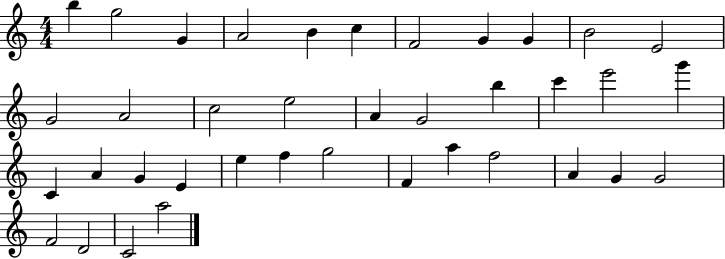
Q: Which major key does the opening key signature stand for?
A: C major